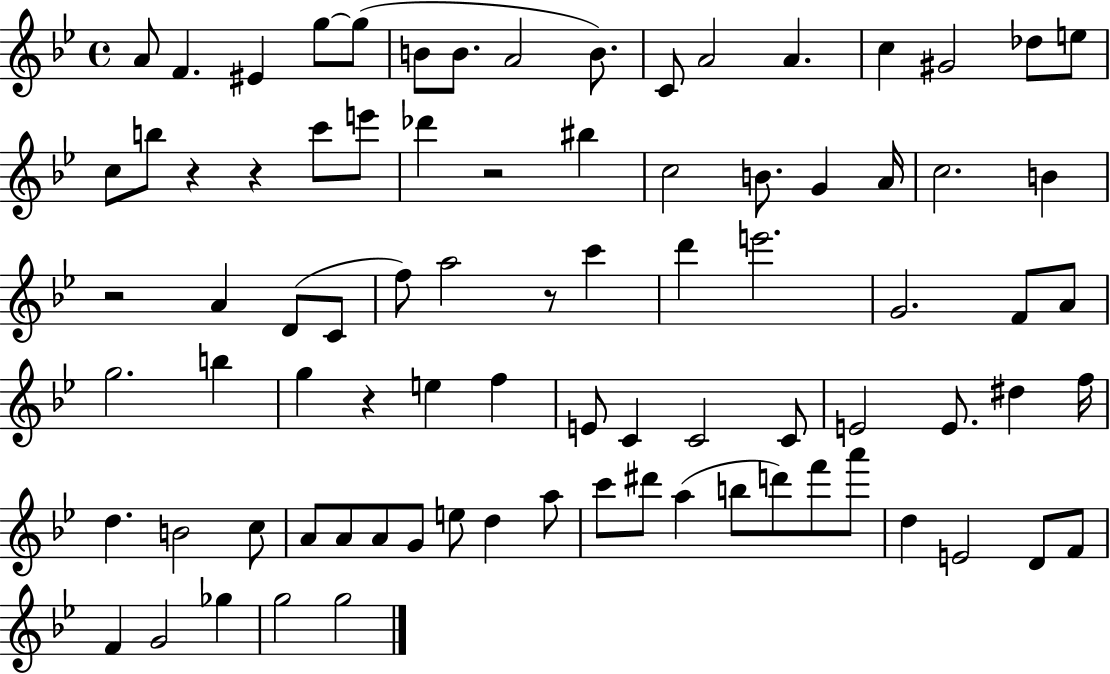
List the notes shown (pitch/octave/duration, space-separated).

A4/e F4/q. E#4/q G5/e G5/e B4/e B4/e. A4/h B4/e. C4/e A4/h A4/q. C5/q G#4/h Db5/e E5/e C5/e B5/e R/q R/q C6/e E6/e Db6/q R/h B#5/q C5/h B4/e. G4/q A4/s C5/h. B4/q R/h A4/q D4/e C4/e F5/e A5/h R/e C6/q D6/q E6/h. G4/h. F4/e A4/e G5/h. B5/q G5/q R/q E5/q F5/q E4/e C4/q C4/h C4/e E4/h E4/e. D#5/q F5/s D5/q. B4/h C5/e A4/e A4/e A4/e G4/e E5/e D5/q A5/e C6/e D#6/e A5/q B5/e D6/e F6/e A6/e D5/q E4/h D4/e F4/e F4/q G4/h Gb5/q G5/h G5/h